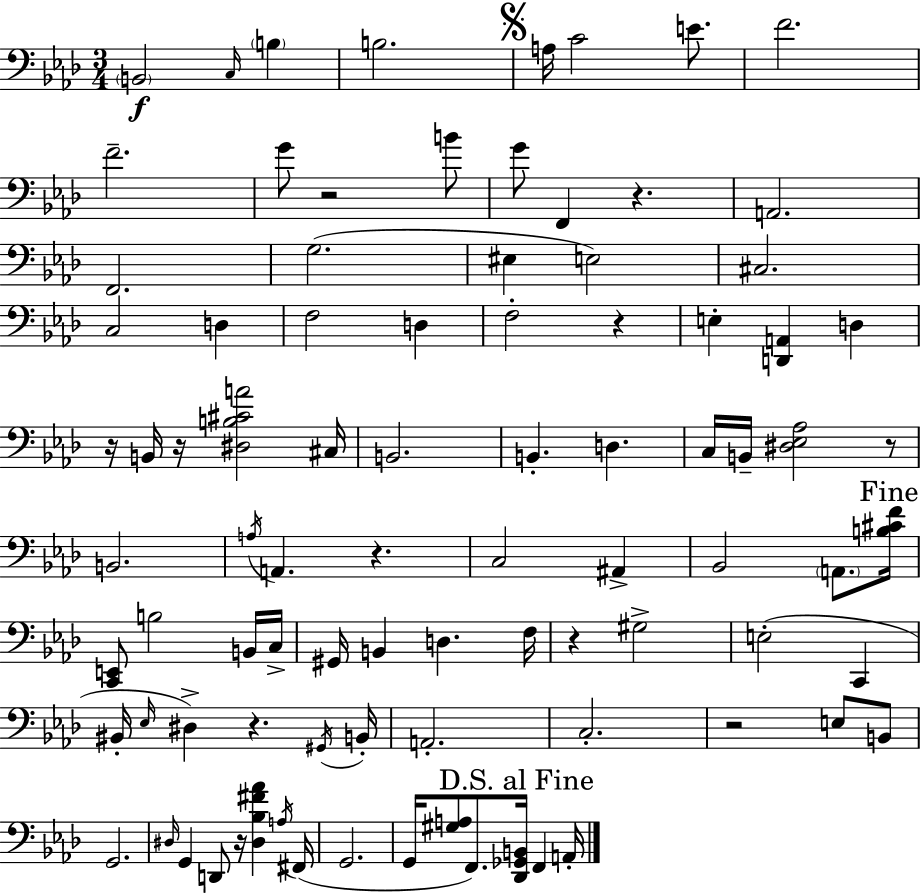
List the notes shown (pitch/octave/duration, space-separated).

B2/h {C3/s} B3/q B3/h. A3/s C4/h E4/e. F4/h. F4/h. G4/e R/h B4/e G4/e F2/q R/q. A2/h. F2/h. G3/h. E#3/q E3/h C#3/h. C3/h D3/q F3/h D3/q F3/h R/q E3/q [D2,A2]/q D3/q R/s B2/s R/s [D#3,B3,C#4,A4]/h C#3/s B2/h. B2/q. D3/q. C3/s B2/s [D#3,Eb3,Ab3]/h R/e B2/h. {A3/s} A2/q. R/q. C3/h A#2/q Bb2/h A2/e. [B3,C#4,F4]/s [C2,E2]/e B3/h B2/s C3/s G#2/s B2/q D3/q. F3/s R/q G#3/h E3/h C2/q B#2/s {Eb3/s} D#3/q R/q. {G#2/s} B2/s A2/h. C3/h. R/h E3/e B2/e G2/h. {D#3/s} G2/q D2/e R/s [D#3,Bb3,F#4,Ab4]/q {A3/s} F#2/s G2/h. G2/s [G#3,A3]/e F2/e. [Db2,Gb2,B2]/s F2/q A2/s